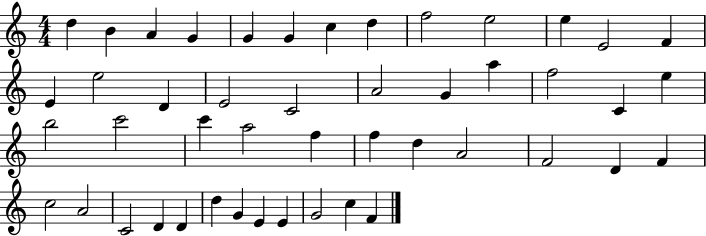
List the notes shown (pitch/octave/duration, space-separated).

D5/q B4/q A4/q G4/q G4/q G4/q C5/q D5/q F5/h E5/h E5/q E4/h F4/q E4/q E5/h D4/q E4/h C4/h A4/h G4/q A5/q F5/h C4/q E5/q B5/h C6/h C6/q A5/h F5/q F5/q D5/q A4/h F4/h D4/q F4/q C5/h A4/h C4/h D4/q D4/q D5/q G4/q E4/q E4/q G4/h C5/q F4/q